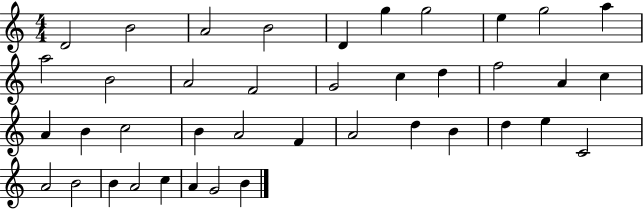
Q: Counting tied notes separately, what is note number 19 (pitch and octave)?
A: A4